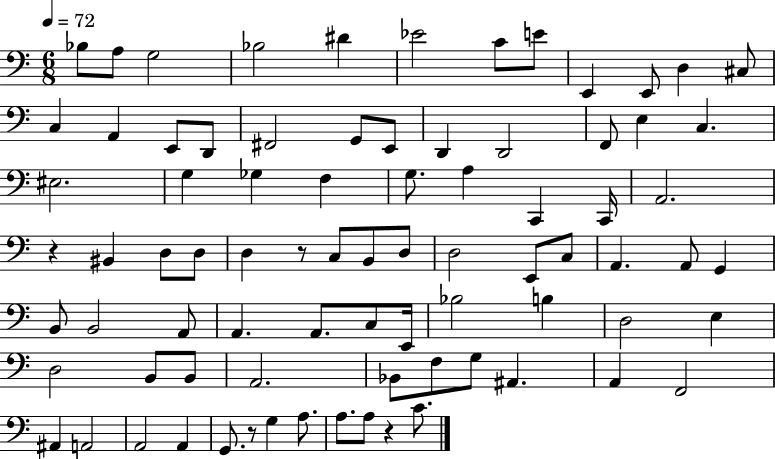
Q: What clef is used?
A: bass